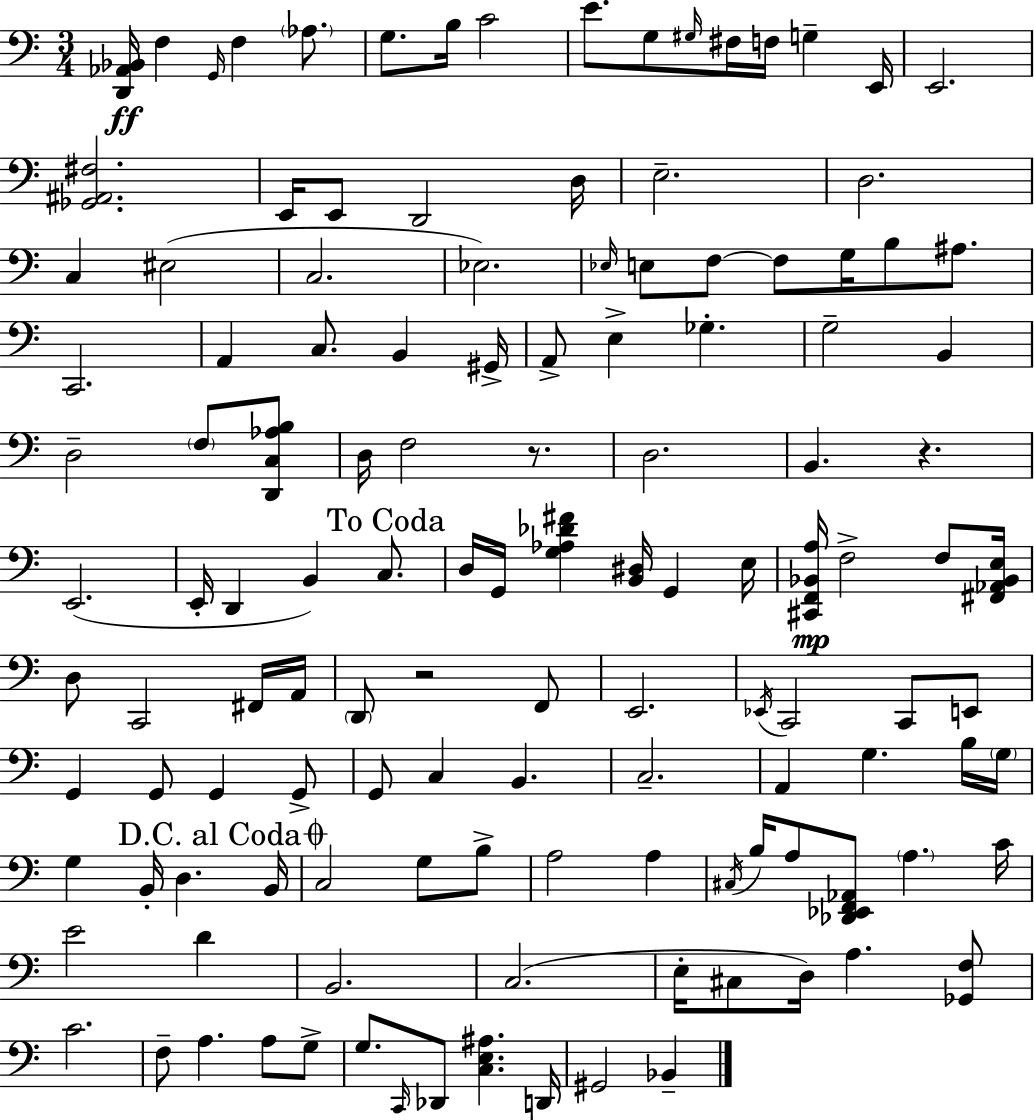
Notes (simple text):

[D2,Ab2,Bb2]/s F3/q {G2/s} F3/q Ab3/e. G3/e. B3/s C4/h E4/e. G3/e {G#3/s} F#3/s F3/s G3/q E2/s E2/h. [Gb2,A#2,F#3]/h. E2/s E2/e D2/h D3/s E3/h. D3/h. C3/q E#3/h C3/h. Eb3/h. {Eb3/s} E3/e F3/e F3/e G3/s B3/e A#3/e. C2/h. A2/q C3/e. B2/q G#2/s A2/e E3/q Gb3/q. G3/h B2/q D3/h F3/e [D2,C3,Ab3,B3]/e D3/s F3/h R/e. D3/h. B2/q. R/q. E2/h. E2/s D2/q B2/q C3/e. D3/s G2/s [G3,Ab3,Db4,F#4]/q [B2,D#3]/s G2/q E3/s [C#2,F2,Bb2,A3]/s F3/h F3/e [F#2,Ab2,Bb2,E3]/s D3/e C2/h F#2/s A2/s D2/e R/h F2/e E2/h. {Eb2/s} C2/h C2/e E2/e G2/q G2/e G2/q G2/e G2/e C3/q B2/q. C3/h. A2/q G3/q. B3/s G3/s G3/q B2/s D3/q. B2/s C3/h G3/e B3/e A3/h A3/q {C#3/s} B3/s A3/e [Db2,Eb2,F2,Ab2]/e A3/q. C4/s E4/h D4/q B2/h. C3/h. E3/s C#3/e D3/s A3/q. [Gb2,F3]/e C4/h. F3/e A3/q. A3/e G3/e G3/e. {C2/s} Db2/e [C3,E3,A#3]/q. D2/s G#2/h Bb2/q